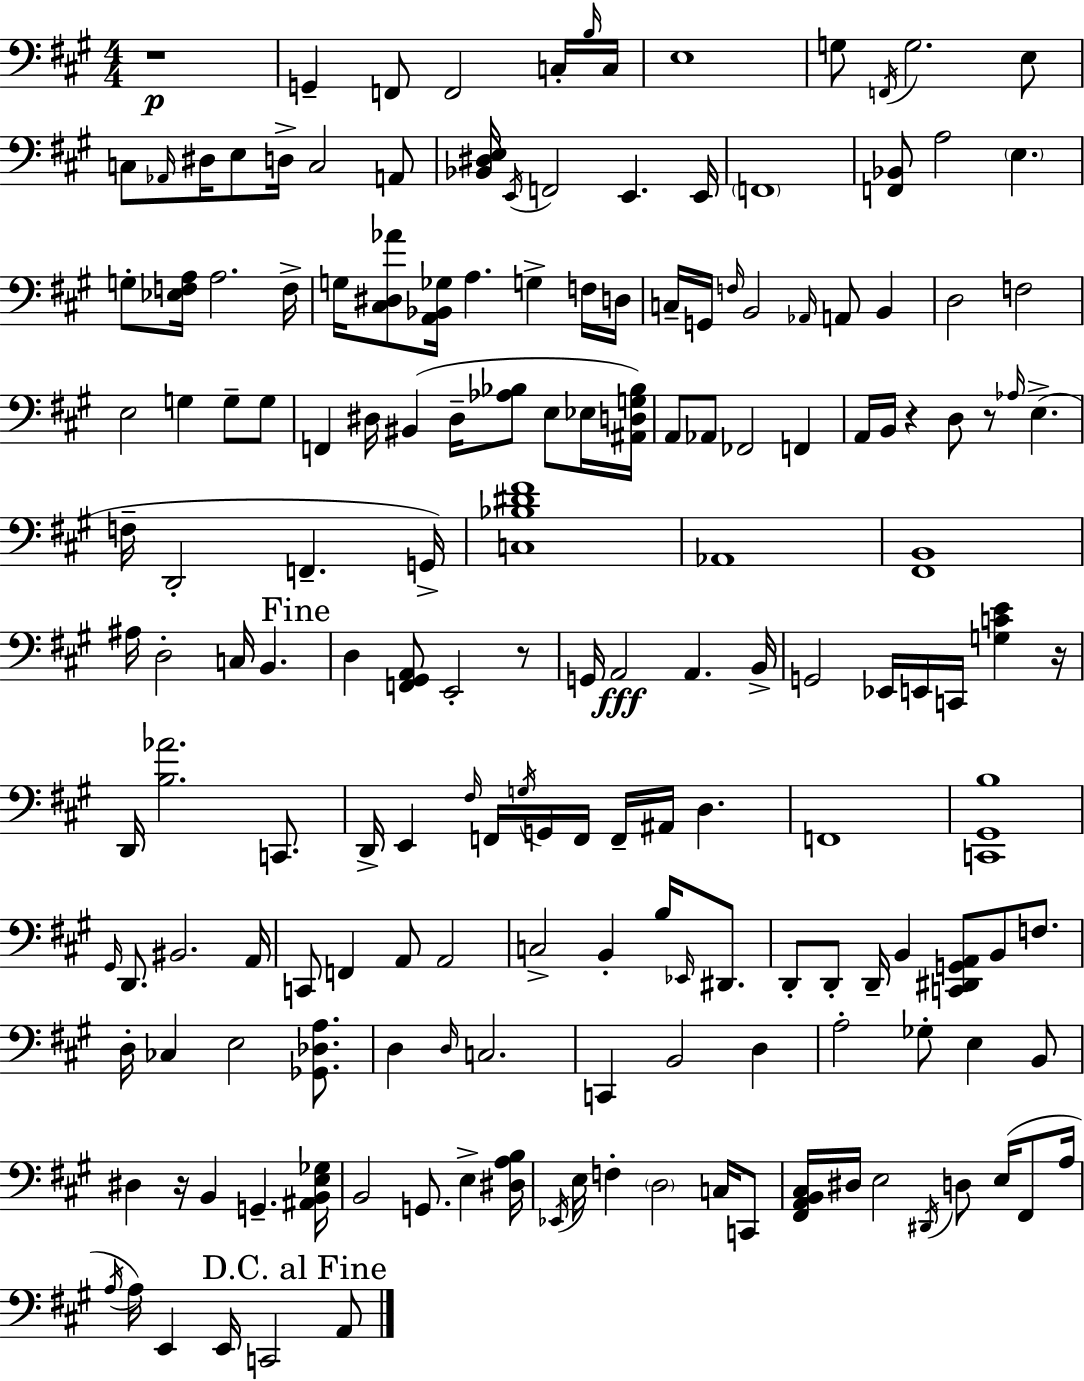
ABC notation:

X:1
T:
M:4/4
L:1/8
K:A clef=bass
!p!z8 | !tenuto!=G,,2 =F,, =F,,4 .=C,/2 {B,/2} =C,/2 | E,8 | =G, {/=F,,/2} =G,6 E, |
=C, {_A,,/2} ^D,/2 E, !accent!=D,/2 =C,4 =A,, | [_B,,^D,E,]/2 {/E,,/2} =F,,4 E,,3 E,,/2 | =F,,8 | [=F,,_B,,] A,4 E,3 |
.=G, [_E,=F,A,]/2 A,6 !accent!=F,/2 | =G,/2 [C,^D,_A] [=A,,_B,,_G,]/2 =A,3 !accent!=G,2 =F,/2 =D,/2 | !tenuto!=C,/2 =G,,/2 {=F,/2} B,,4 {_A,,/2} =A,, B,,2 | D,4 =F,4 |
E,4 =G,2 !tenuto!=G, =G, | =F,,2 ^D,/2 (^B,,2 !tenuto!^D,/2 [_A,_B,] E, _E,/2 [^A,,=D,=G,_B,]/2) | A,, _A,, _F,,4 =F,,2 | A,,/2 B,,/2 z2 D, z {_A,/2} (!accent!E,3 |
!tenuto!=F,/2 .D,,4 !tenuto!=F,,3 !accent!=G,,/2) | [=C,_B,^DF]8 | _A,,8 | [F,,B,,]8 |
^A,/2 .D,4 =C,/2 B,,3 "^Fine"| D,2 [=F,,G,,A,,] .E,,4 z | =G,,/2 !fff!A,,4 A,,3 !accent!B,,/2 | =G,,4 _E,,/2 =E,,/2 =C,,/2 [=G,=C=E]2 z/2 |
D,,/2 [B,_A]6 =C,,3/2 | !accent!D,,/2 E,,2 {F,/2} =F,,/2 {/=G,/2} =G,,/2 =F,,/2 !tenuto!=F,,/2 ^A,,/2 D,3 | =F,,8 | [=C,,G,,B,]8 |
{G,,/2} D,,3/2 ^B,,6 A,,/2 | =C,, =F,,2 A,, A,,4 | !accent!=C,4 .B,,2 B,/2 {_E,,/2} ^D,,3/2 | .D,, .D,, !tenuto!D,,/2 B,,2 [=C,,^D,,=G,,A,,] B,, =F,3/2 |
.D,/2 _C,2 E,4 [_G,,_D,A,]3/2 | D,2 {D,/2} =C,6 | =C,,2 B,,4 D,2 | .A,4 ._G, E,2 B,, |
^D,2 z/2 B,,2 !tenuto!=G,,3 [^A,,B,,E,_G,]/2 | B,,4 =G,,3/2 !accent!E,2 [^D,A,B,]/2 | {/_E,,/2} =E,/2 .=F,2 D,4 =C,/2 =C,, | [F,,A,,B,,C,]/2 ^D,/2 E,4 {/^D,,/2} =D, (E,/2 F,, A,/2 |
{/A,/2} A,/2) E,,2 E,,/2 =C,,4 A,, "^D.C. al Fine"|]